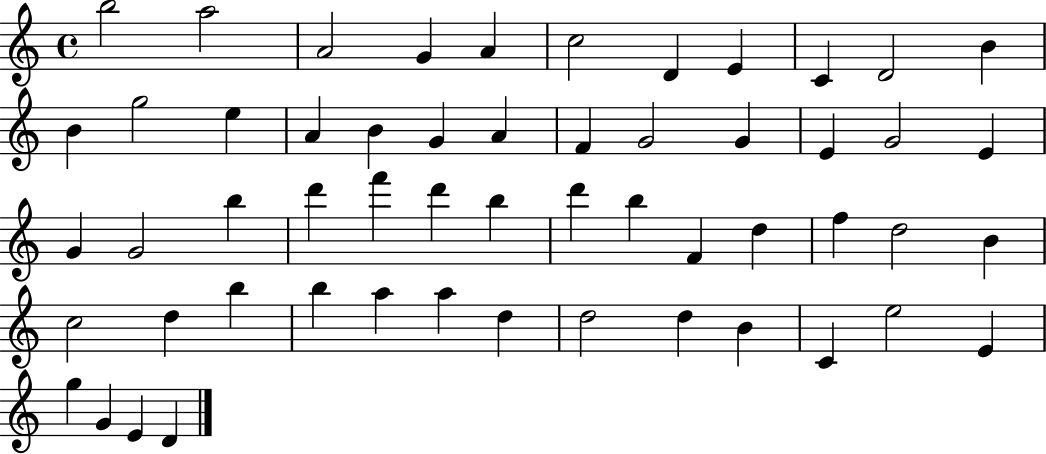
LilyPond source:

{
  \clef treble
  \time 4/4
  \defaultTimeSignature
  \key c \major
  b''2 a''2 | a'2 g'4 a'4 | c''2 d'4 e'4 | c'4 d'2 b'4 | \break b'4 g''2 e''4 | a'4 b'4 g'4 a'4 | f'4 g'2 g'4 | e'4 g'2 e'4 | \break g'4 g'2 b''4 | d'''4 f'''4 d'''4 b''4 | d'''4 b''4 f'4 d''4 | f''4 d''2 b'4 | \break c''2 d''4 b''4 | b''4 a''4 a''4 d''4 | d''2 d''4 b'4 | c'4 e''2 e'4 | \break g''4 g'4 e'4 d'4 | \bar "|."
}